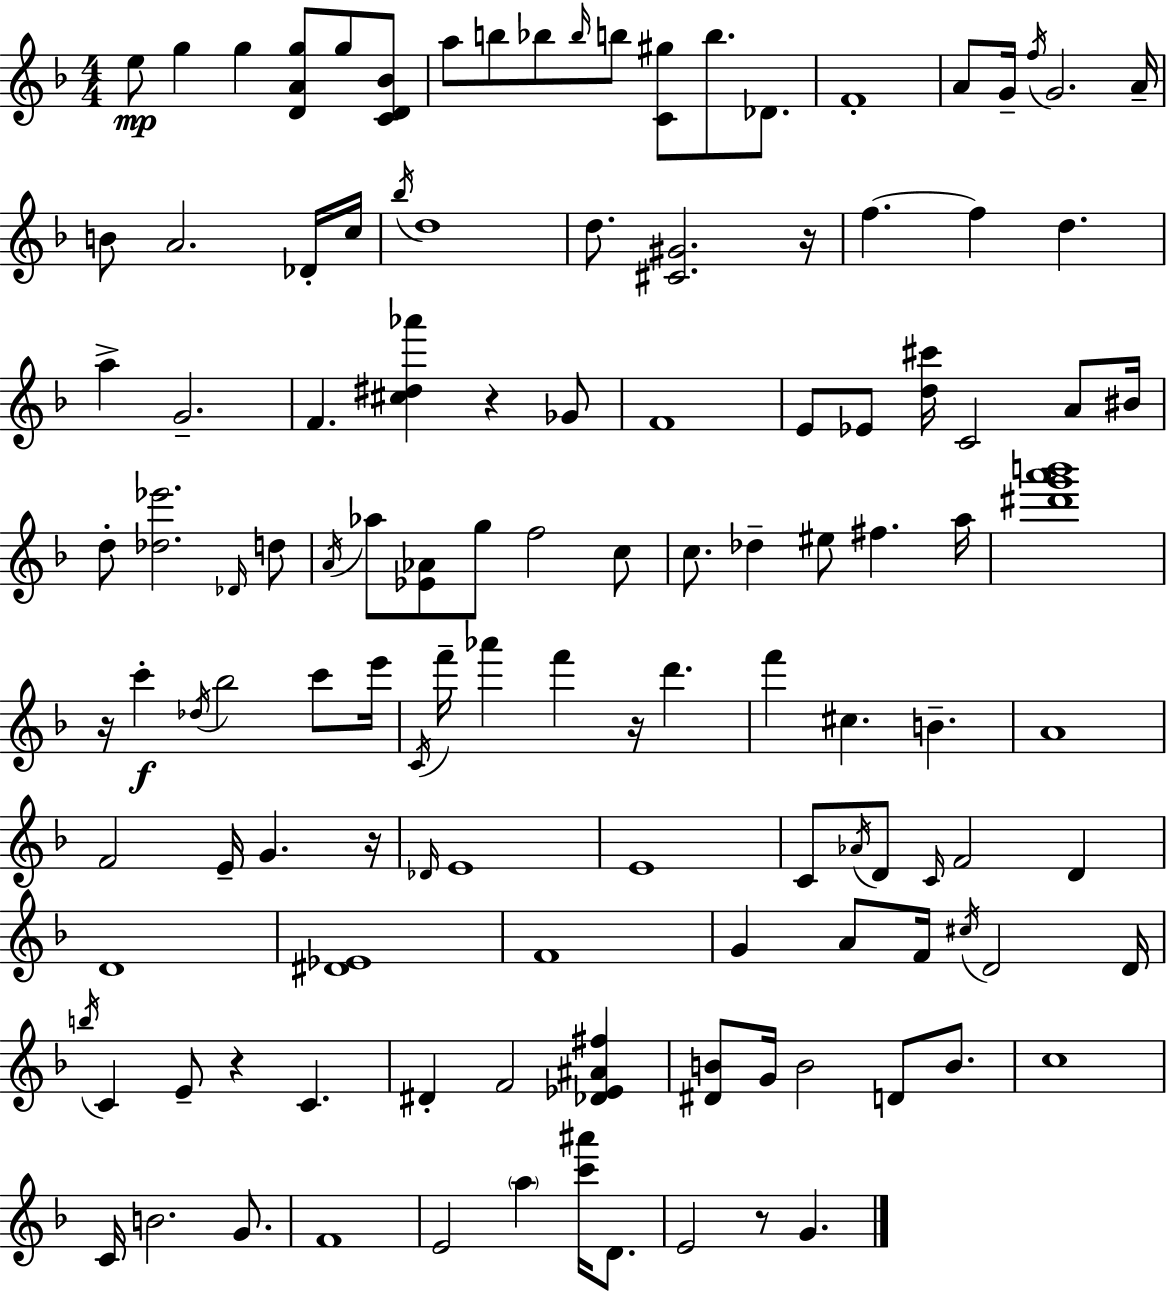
{
  \clef treble
  \numericTimeSignature
  \time 4/4
  \key f \major
  e''8\mp g''4 g''4 <d' a' g''>8 g''8 <c' d' bes'>8 | a''8 b''8 bes''8 \grace { bes''16 } b''8 <c' gis''>8 b''8. des'8. | f'1-. | a'8 g'16-- \acciaccatura { f''16 } g'2. a'16-- | \break b'8 a'2. des'16-. c''16 | \acciaccatura { bes''16 } d''1 | d''8. <cis' gis'>2. r16 | f''4.~ f''4 d''4. | \break a''4-> g'2.-- | f'4. <cis'' dis'' aes'''>4 r4 ges'8 | f'1 | e'8 ees'8 <d'' cis'''>16 c'2 a'8 bis'16 | \break d''8-. <des'' ees'''>2. \grace { des'16 } d''8 | \acciaccatura { a'16 } aes''8 <ees' aes'>8 g''8 f''2 c''8 | c''8. des''4-- eis''8 fis''4. a''16 | <dis''' g''' a''' b'''>1 | \break r16 c'''4-.\f \acciaccatura { des''16 } bes''2 c'''8 e'''16 | \acciaccatura { c'16 } f'''16-- aes'''4 f'''4 r16 d'''4. | f'''4 cis''4. b'4.-- | a'1 | \break f'2 e'16-- g'4. r16 | \grace { des'16 } e'1 | e'1 | c'8 \acciaccatura { aes'16 } d'8 \grace { c'16 } f'2 d'4 | \break d'1 | <dis' ees'>1 | f'1 | g'4 a'8 f'16 \acciaccatura { cis''16 } d'2 d'16 | \break \acciaccatura { b''16 } c'4 e'8-- r4 c'4. | dis'4-. f'2 <des' ees' ais' fis''>4 | <dis' b'>8 g'16 b'2 d'8 b'8. | c''1 | \break c'16 b'2. g'8. | f'1 | e'2 \parenthesize a''4 <c''' ais'''>16 d'8. | e'2 r8 g'4. | \break \bar "|."
}